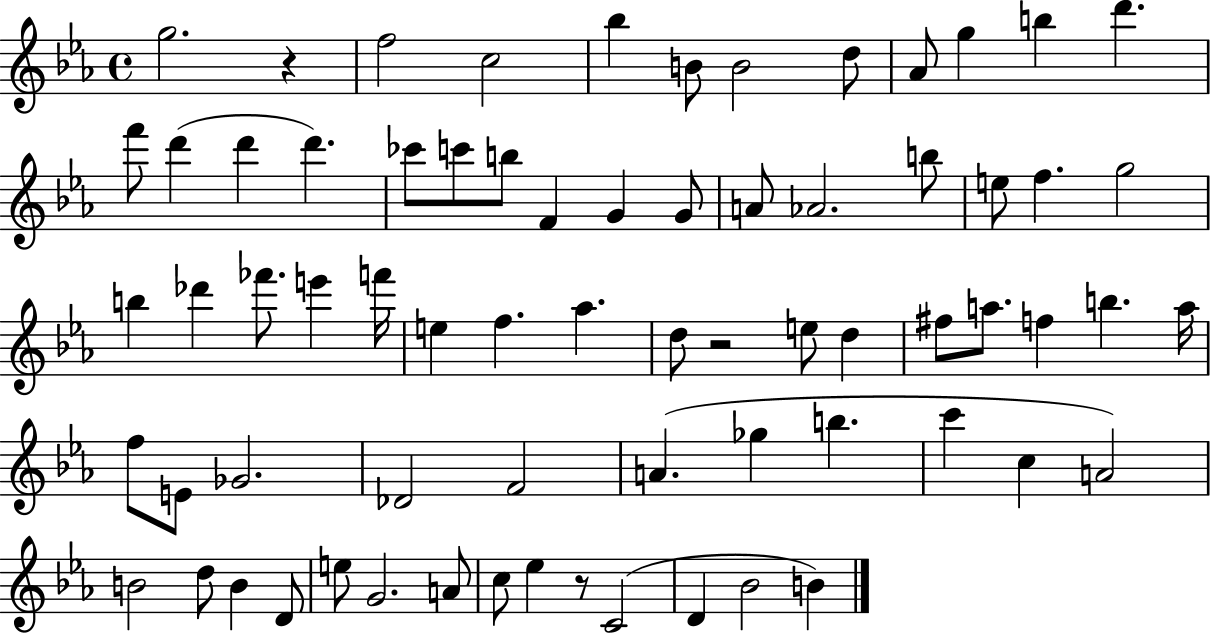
G5/h. R/q F5/h C5/h Bb5/q B4/e B4/h D5/e Ab4/e G5/q B5/q D6/q. F6/e D6/q D6/q D6/q. Cb6/e C6/e B5/e F4/q G4/q G4/e A4/e Ab4/h. B5/e E5/e F5/q. G5/h B5/q Db6/q Fb6/e. E6/q F6/s E5/q F5/q. Ab5/q. D5/e R/h E5/e D5/q F#5/e A5/e. F5/q B5/q. A5/s F5/e E4/e Gb4/h. Db4/h F4/h A4/q. Gb5/q B5/q. C6/q C5/q A4/h B4/h D5/e B4/q D4/e E5/e G4/h. A4/e C5/e Eb5/q R/e C4/h D4/q Bb4/h B4/q